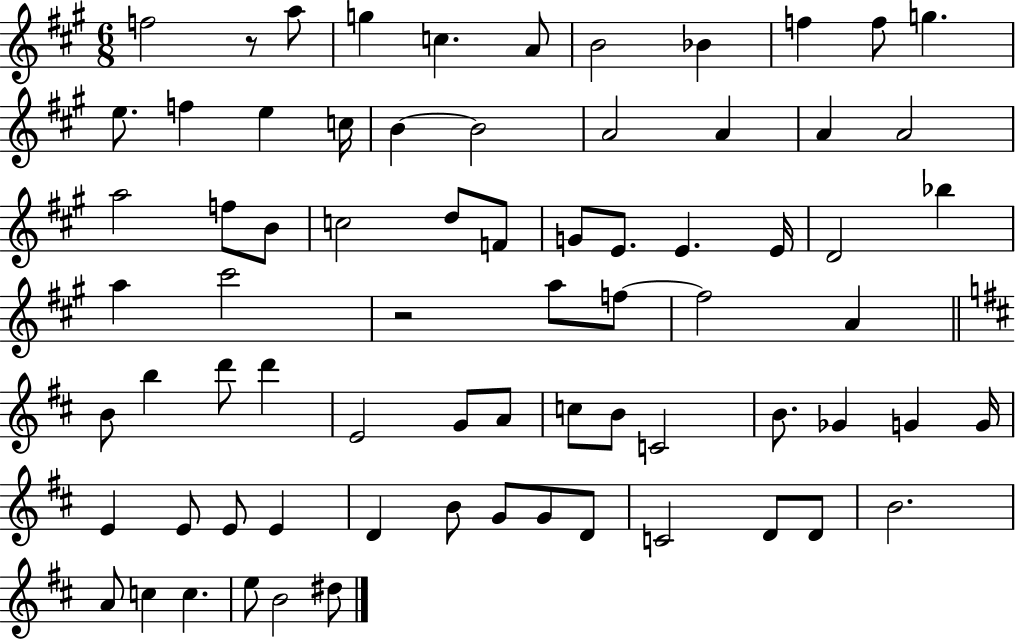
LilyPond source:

{
  \clef treble
  \numericTimeSignature
  \time 6/8
  \key a \major
  f''2 r8 a''8 | g''4 c''4. a'8 | b'2 bes'4 | f''4 f''8 g''4. | \break e''8. f''4 e''4 c''16 | b'4~ b'2 | a'2 a'4 | a'4 a'2 | \break a''2 f''8 b'8 | c''2 d''8 f'8 | g'8 e'8. e'4. e'16 | d'2 bes''4 | \break a''4 cis'''2 | r2 a''8 f''8~ | f''2 a'4 | \bar "||" \break \key d \major b'8 b''4 d'''8 d'''4 | e'2 g'8 a'8 | c''8 b'8 c'2 | b'8. ges'4 g'4 g'16 | \break e'4 e'8 e'8 e'4 | d'4 b'8 g'8 g'8 d'8 | c'2 d'8 d'8 | b'2. | \break a'8 c''4 c''4. | e''8 b'2 dis''8 | \bar "|."
}